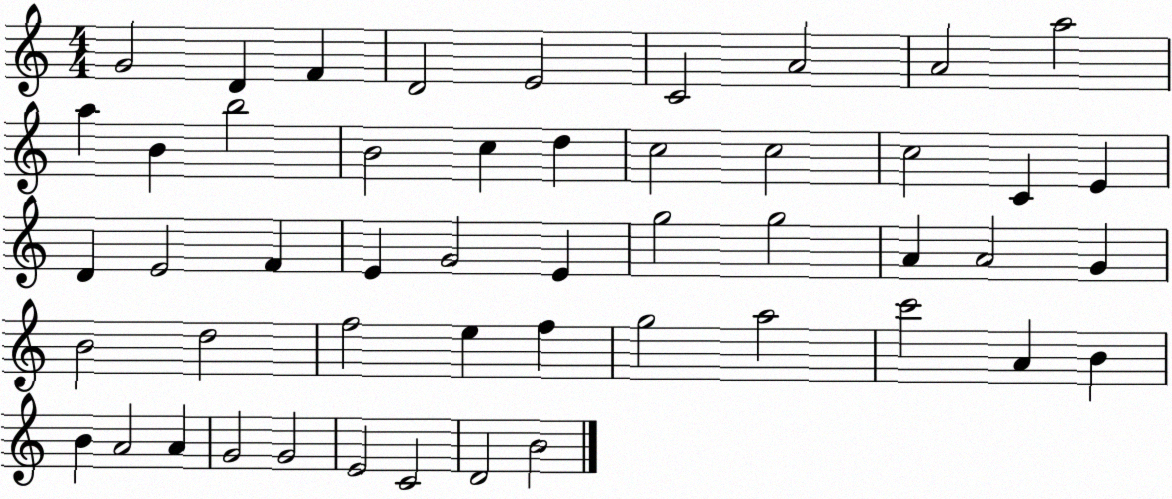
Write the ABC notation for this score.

X:1
T:
M:4/4
L:1/8
K:C
G4 D2 F2 | D4 E4 | C4 A4 | A4 a4 |
a2 B2 b4 | B4 c2 d2 | c4 c4 | c4 C2 E2 |
D2 E4 F2 | E2 G4 E2 | g4 g4 | A2 A4 G2 |
B4 d4 | f4 e2 f2 | g4 a4 | c'4 A2 B2 |
B2 A4 A2 | G4 G4 | E4 C4 | D4 B4 |]